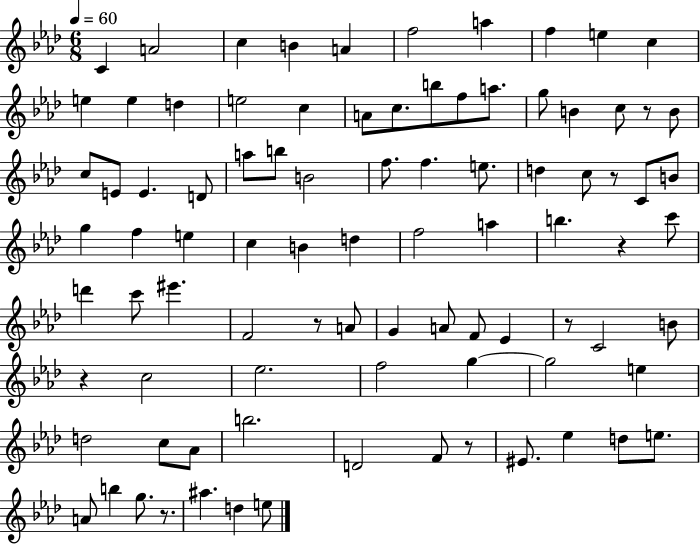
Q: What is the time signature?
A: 6/8